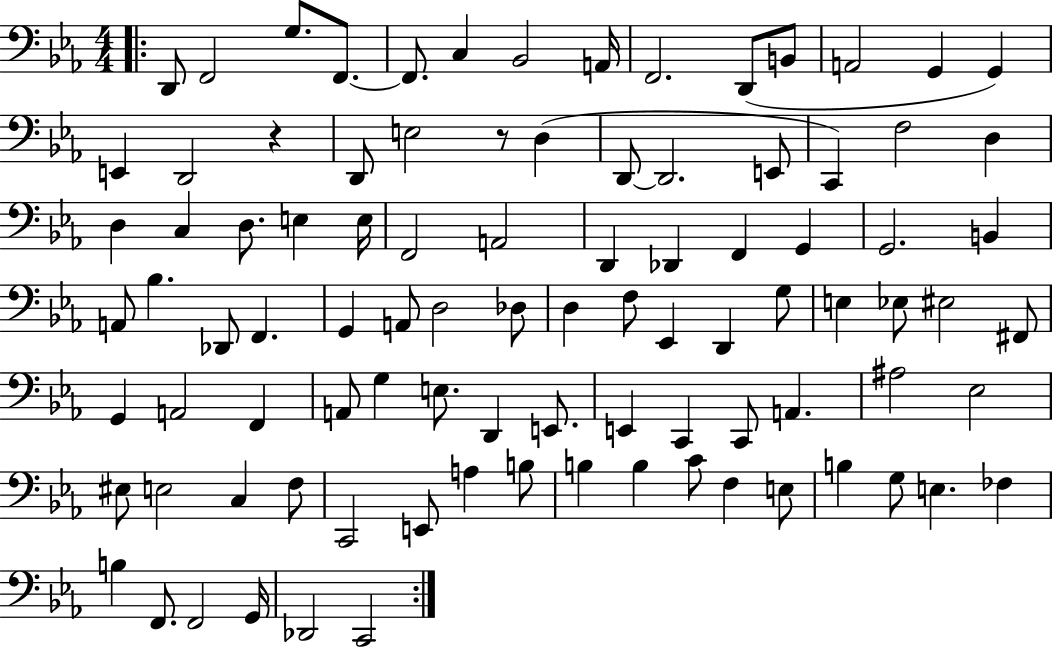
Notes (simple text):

D2/e F2/h G3/e. F2/e. F2/e. C3/q Bb2/h A2/s F2/h. D2/e B2/e A2/h G2/q G2/q E2/q D2/h R/q D2/e E3/h R/e D3/q D2/e D2/h. E2/e C2/q F3/h D3/q D3/q C3/q D3/e. E3/q E3/s F2/h A2/h D2/q Db2/q F2/q G2/q G2/h. B2/q A2/e Bb3/q. Db2/e F2/q. G2/q A2/e D3/h Db3/e D3/q F3/e Eb2/q D2/q G3/e E3/q Eb3/e E#3/h F#2/e G2/q A2/h F2/q A2/e G3/q E3/e. D2/q E2/e. E2/q C2/q C2/e A2/q. A#3/h Eb3/h E#3/e E3/h C3/q F3/e C2/h E2/e A3/q B3/e B3/q B3/q C4/e F3/q E3/e B3/q G3/e E3/q. Fb3/q B3/q F2/e. F2/h G2/s Db2/h C2/h